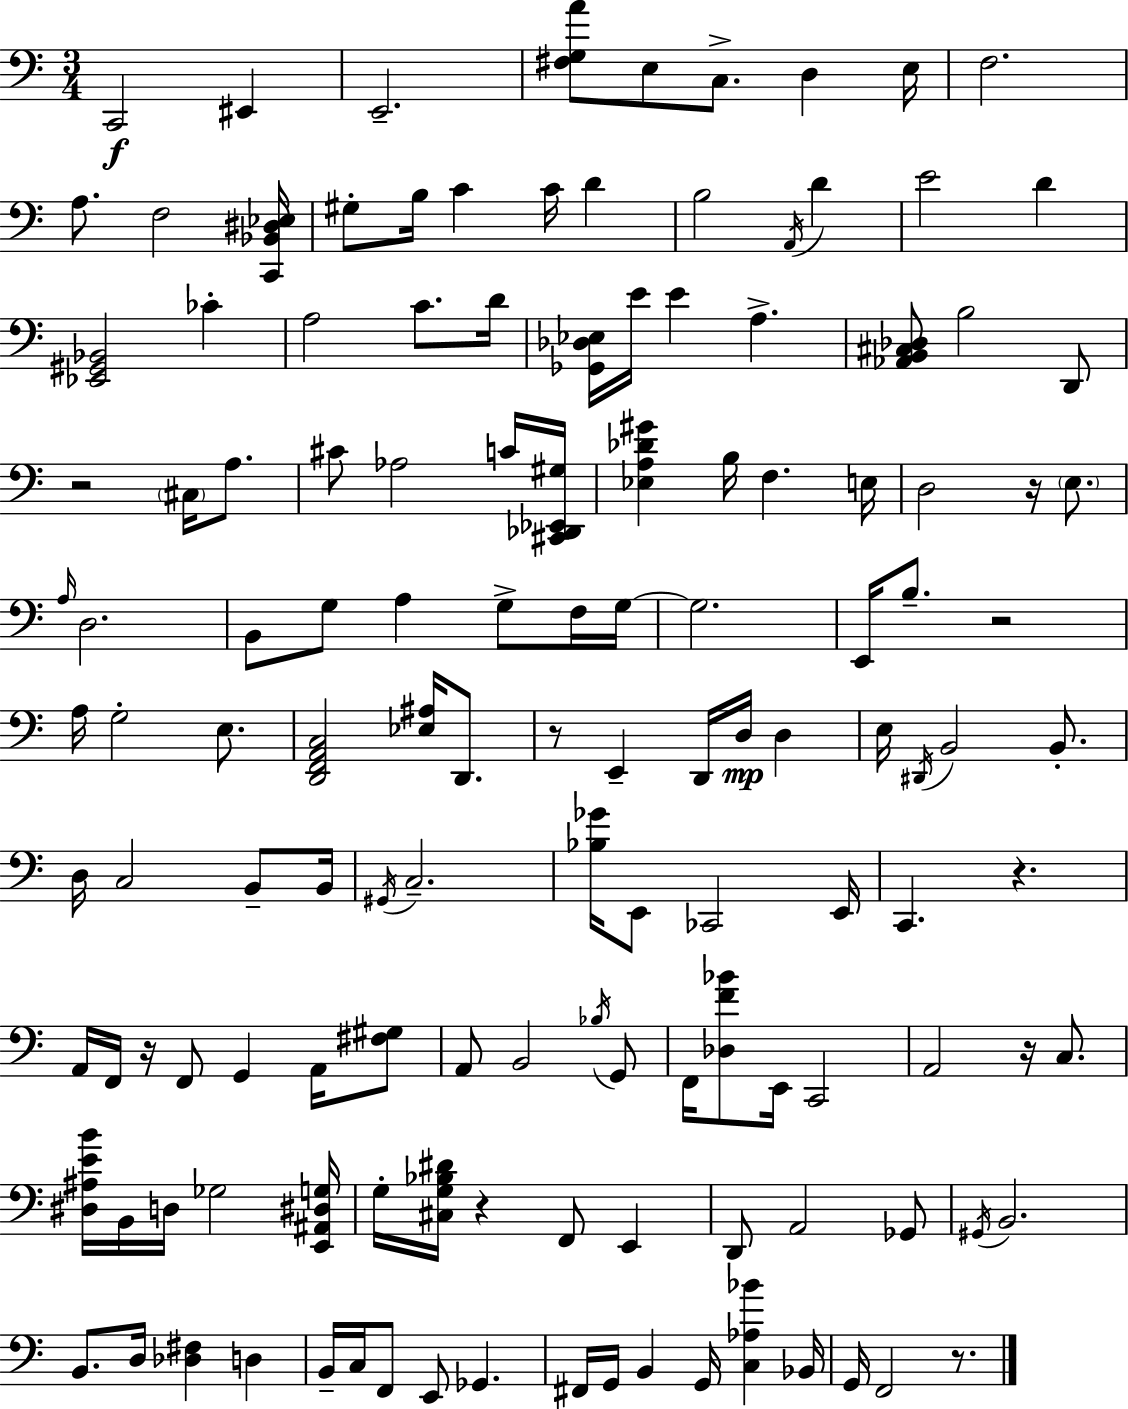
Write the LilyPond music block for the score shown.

{
  \clef bass
  \numericTimeSignature
  \time 3/4
  \key a \minor
  c,2\f eis,4 | e,2.-- | <fis g a'>8 e8 c8.-> d4 e16 | f2. | \break a8. f2 <c, bes, dis ees>16 | gis8-. b16 c'4 c'16 d'4 | b2 \acciaccatura { a,16 } d'4 | e'2 d'4 | \break <ees, gis, bes,>2 ces'4-. | a2 c'8. d'16 | <ges, des ees>16 e'16 e'4 a4.-> | <aes, b, cis des>8 b2 d,8 | \break r2 \parenthesize cis16 a8. | cis'8 aes2 c'16 <cis, des, ees, gis>16 | <ees a des' gis'>4 b16 f4. e16 | d2 r16 \parenthesize e8. | \break \grace { a16 } d2. | b,8 g8 a4 g8-> f16 g16~ | g2. | e,16 b8.-- r2 | \break a16 g2-. e8. | <d, f, a, c>2 <ees ais>16 d,8. | r8 e,4-- d,16 d16\mp d4 | e16 \acciaccatura { dis,16 } b,2 b,8.-. | \break d16 c2 b,8-- b,16 | \acciaccatura { gis,16 } c2.-- | <bes ges'>16 e,8 ces,2 e,16 | c,4. r4. | \break a,16 f,16 r16 f,8 g,4 a,16 <fis gis>8 | a,8 b,2 \acciaccatura { bes16 } g,8 | f,16 <des f' bes'>8 e,16 c,2 | a,2 r16 c8. | \break <dis ais e' b'>16 b,16 d16 ges2 <e, ais, dis g>16 | g16-. <cis g bes dis'>16 r4 f,8 e,4 | d,8 a,2 ges,8 | \acciaccatura { gis,16 } b,2. | \break b,8. d16 <des fis>4 d4 | b,16-- c16 f,8 e,8 ges,4. | fis,16 g,16 b,4 g,16 <c aes bes'>4 bes,16 | g,16 f,2 r8. | \break \bar "|."
}